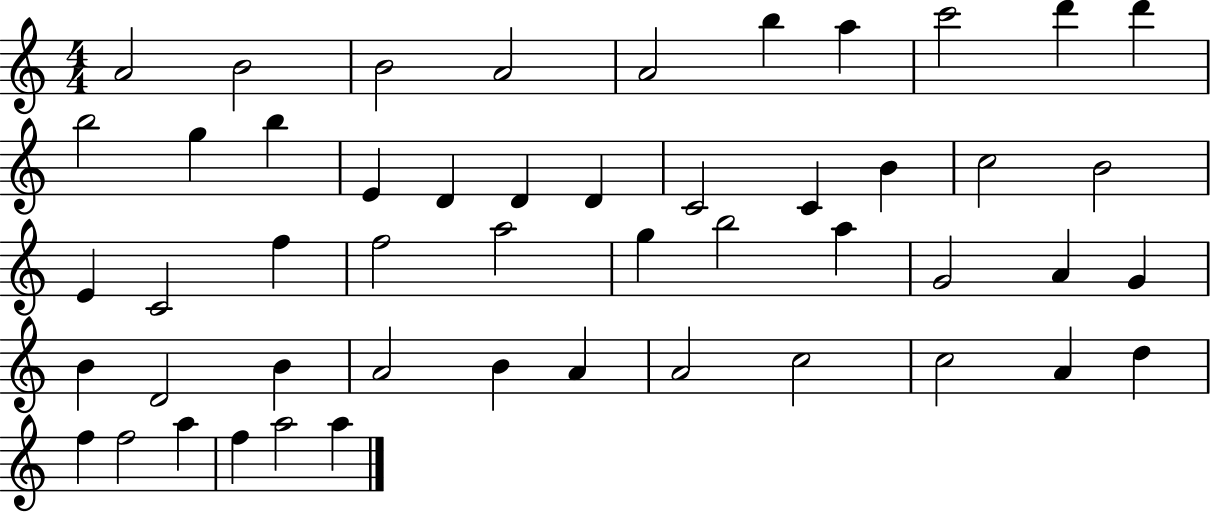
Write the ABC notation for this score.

X:1
T:
M:4/4
L:1/8
K:C
A4 B4 | B4 A4 | A4 b2 a2 | c'4 d'2 d'2 |
b4 g2 b2 | E2 D2 D2 D2 | C4 C2 B2 | c4 B4 |
E2 C4 f2 | f4 a4 | g2 b4 a2 | G4 A2 G2 |
B2 D4 B2 | A4 B2 A2 | A4 c4 | c4 A2 d2 |
f2 f4 a2 | f2 a4 a2 |]